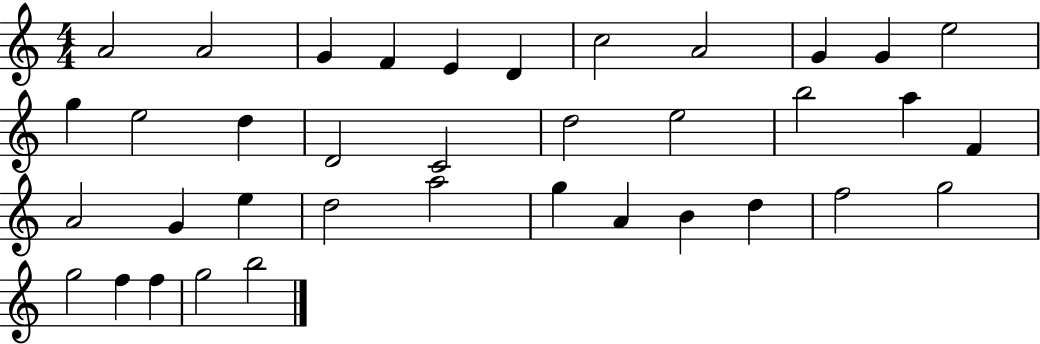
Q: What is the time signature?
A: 4/4